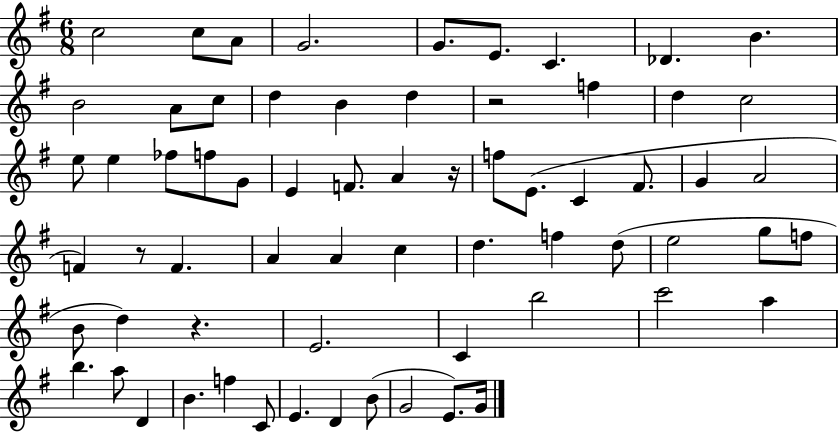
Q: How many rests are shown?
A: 4